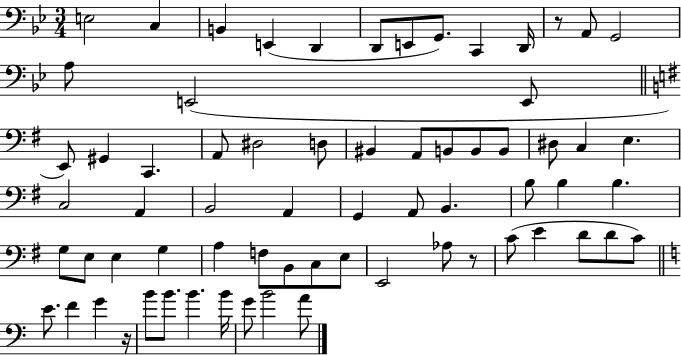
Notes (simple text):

E3/h C3/q B2/q E2/q D2/q D2/e E2/e G2/e. C2/q D2/s R/e A2/e G2/h A3/e E2/h E2/e E2/e G#2/q C2/q. A2/e D#3/h D3/e B#2/q A2/e B2/e B2/e B2/e D#3/e C3/q E3/q. C3/h A2/q B2/h A2/q G2/q A2/e B2/q. B3/e B3/q B3/q. G3/e E3/e E3/q G3/q A3/q F3/e B2/e C3/e E3/e E2/h Ab3/e R/e C4/e E4/q D4/e D4/e C4/e E4/e. F4/q G4/q R/s B4/e B4/e. B4/q. B4/s G4/e B4/h A4/e